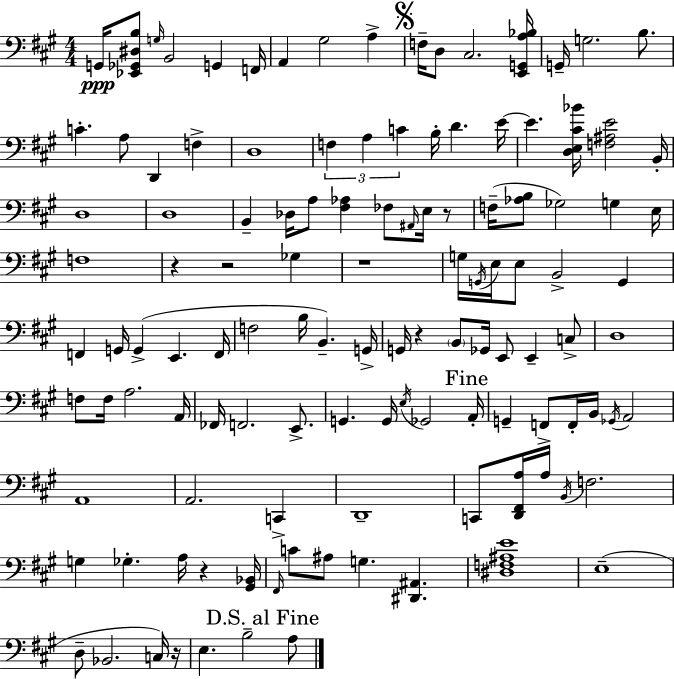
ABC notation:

X:1
T:
M:4/4
L:1/8
K:A clef=bass
!ppp!=G,,/2 [_E,,_G,,^D,B,] {=G,/2} B,,4 =G,,2 =F,,/2 | A,,2 G,4 !accent!A,2 !segno!| !tenuto!=F,/2 D, C,6 [E,,=G,,A,_B,]/2 | !tenuto!=G,,/2 =G,6 B,3/2 |
.=C3 A, D,,2 !accent!=F,2 | D,8 | (3=F,2 A,2 =C2 .B,/2 D3 E/2- | E3 [D,E,C_B]/2 [=F,^A,E]4 .=B,,/2 |
D,8 | D,8 | !tenuto!B,,2 _D,/2 A, [F,_A,]2 _F, {^A,,/2} E,/2 z | (!tenuto!=F,/2 [_A,B,] _G,4) =G,2 E,/2 |
=F,8 | z2 z4 _G,2 | z8 | =G,/2 {/=G,,/2} E,/2 E, !accent!B,,4 =G,,2 |
=F,,2 =G,,/2 (!accent!=G,,2 E,,3 =F,,/2 | =F,4 B,/2 !tenuto!B,,3) !accent!=G,,/2 | =G,,/2 z2 B,, _G,,/2 E,, !tenuto!E,,2 !accent!=C, | D,8 |
=F, =F,/2 A,6 A,,/2 | _F,,/2 =F,,6 !accent!E,,3/2 | =G,,3 =G,,/2 {/E,/2} _G,,4 .A,,/2 "^Fine"| !tenuto!=G,,2 !accent!=F,, .=F,,/2 B,,/2 {/_G,,/2} A,,4 |
A,,8 | A,,6 !accent!=C,,2 | !tenuto!D,,8 | =C,, [D,,F,,A,]/2 A,/2 {/B,,/2} =F,6 |
=G,2 ._G,3 A,/2 z2 [^G,,_B,,]/2 | {F,,/2} =C ^A, =G,3 [^D,,^A,,]3 | [^D,=F,^A,E]8 | (!tenuto!E,8 |
!tenuto!D, _B,,6 =C,/2) z/2 | E,3 !tenuto!B,4 A, "^D.S. al Fine"|]